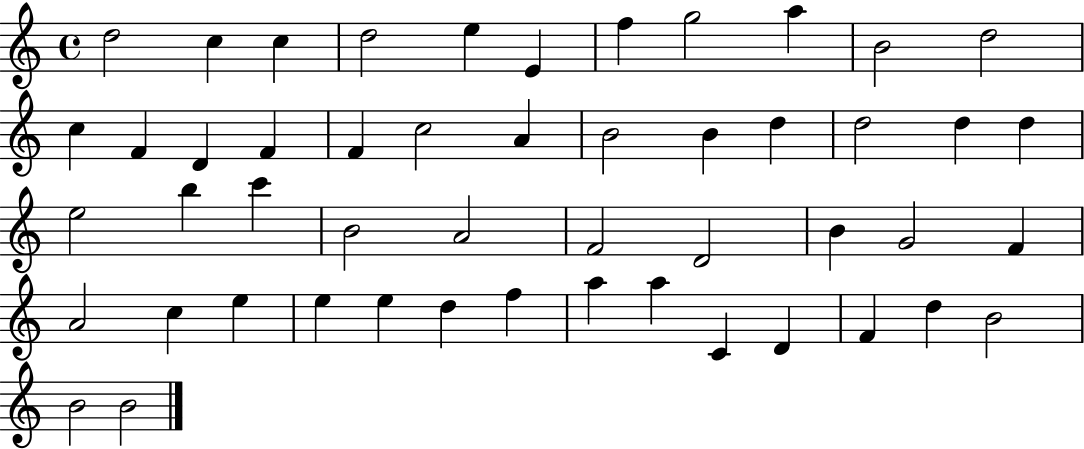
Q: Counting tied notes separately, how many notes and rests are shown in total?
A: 50